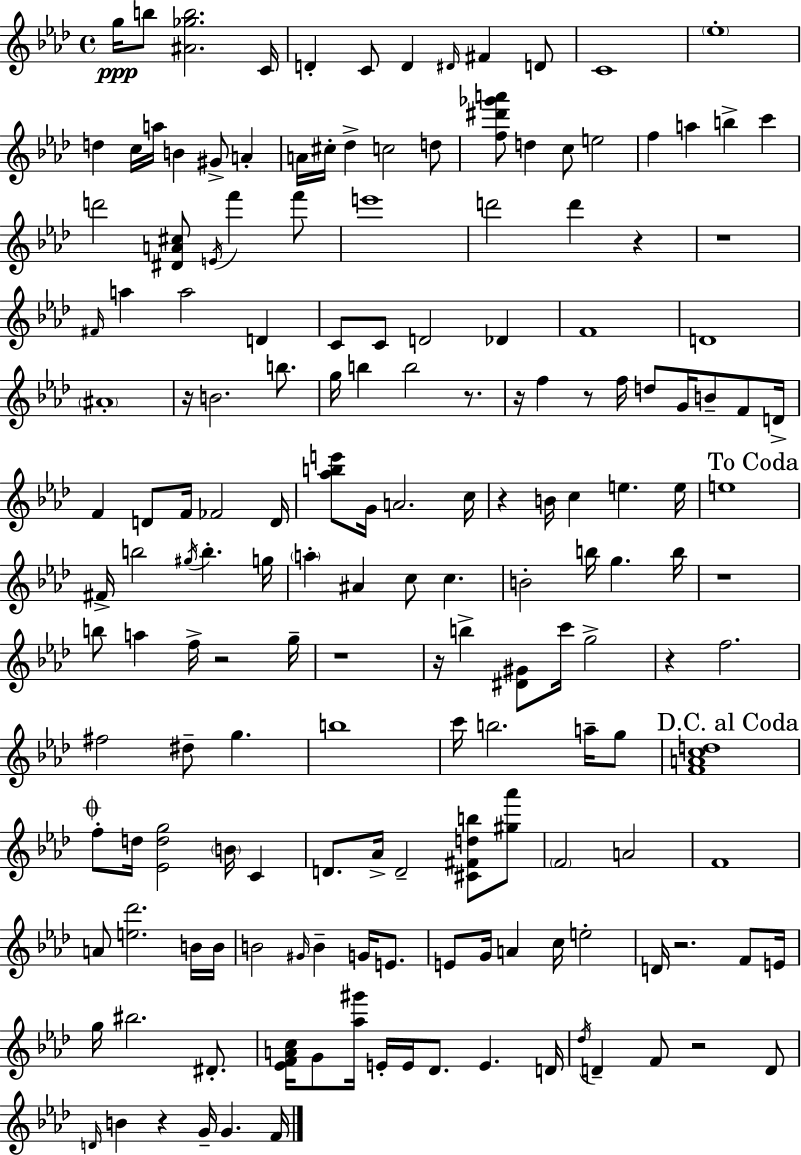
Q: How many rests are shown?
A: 15